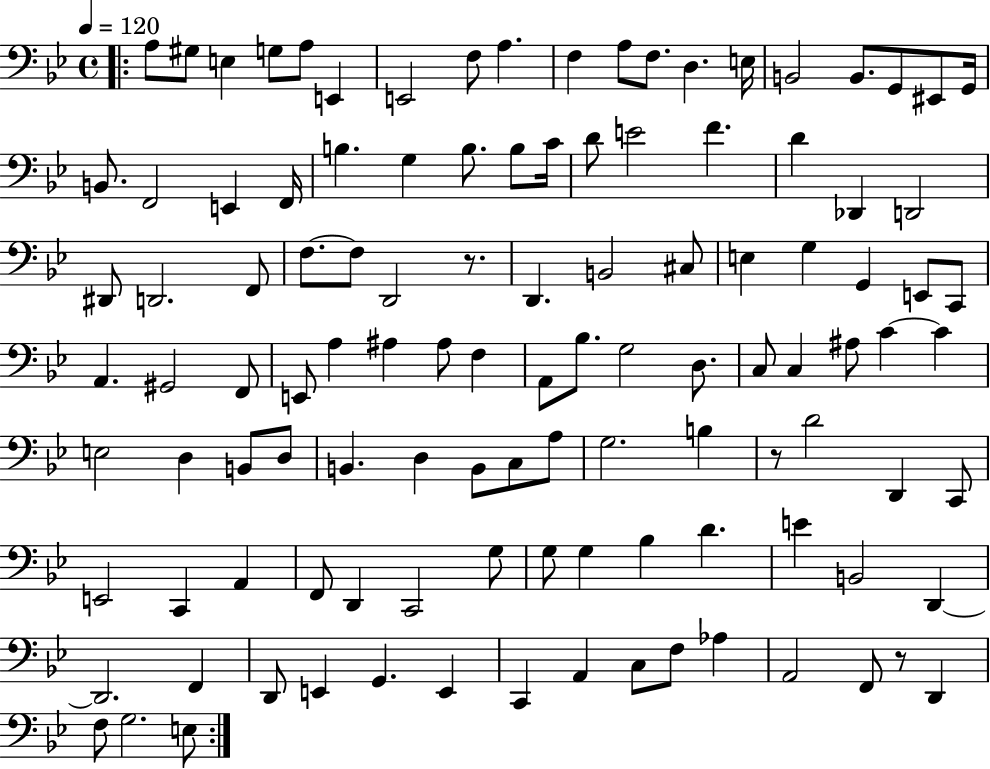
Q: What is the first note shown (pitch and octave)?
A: A3